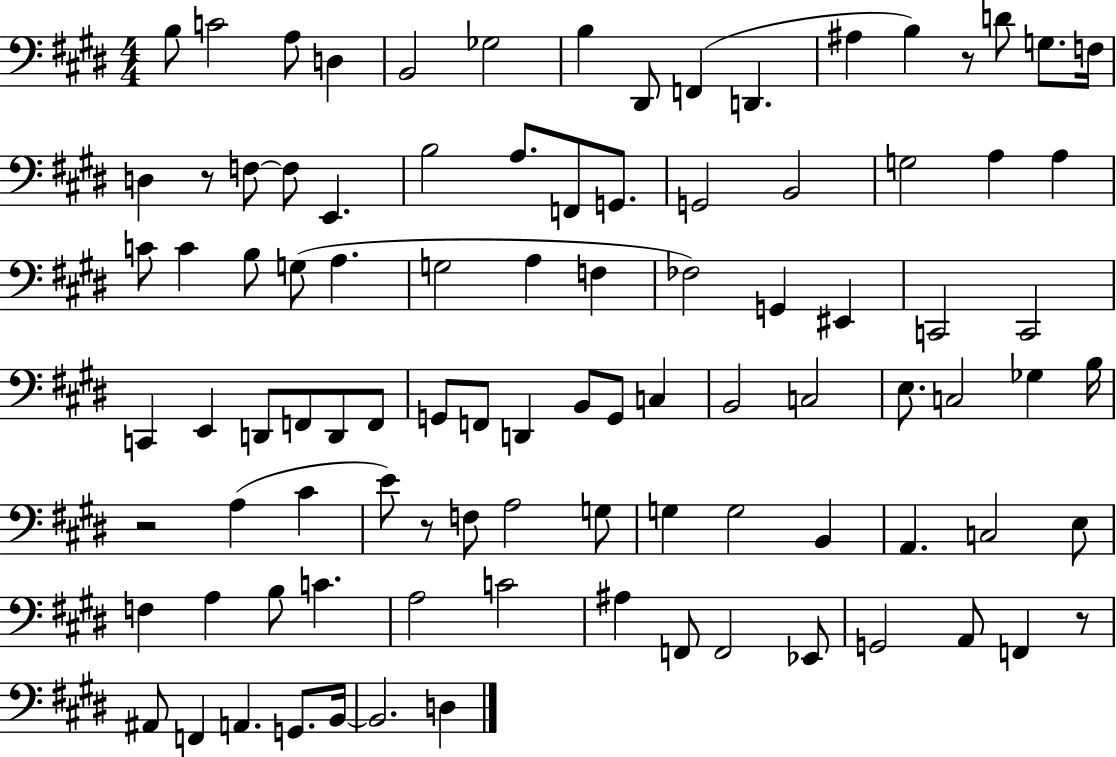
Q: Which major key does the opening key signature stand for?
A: E major